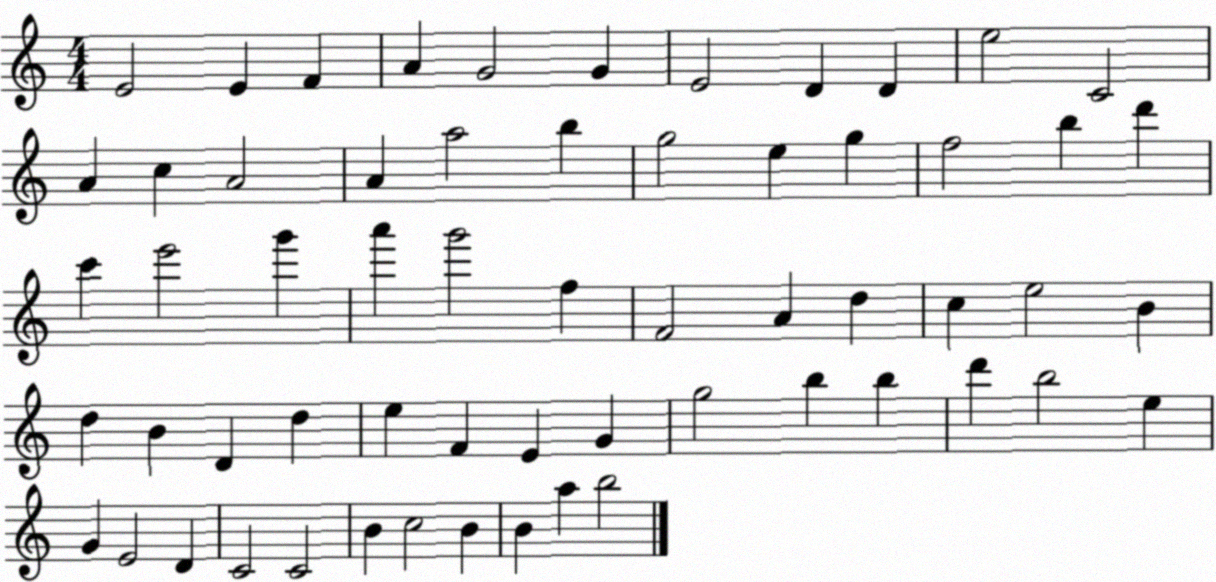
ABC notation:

X:1
T:
M:4/4
L:1/8
K:C
E4 E2 F2 | A2 G4 G2 | E4 D2 D2 | e4 C4 |
A2 c2 A4 | A2 a4 b2 | g4 e2 g2 | f4 b2 d'2 |
c'2 e'4 g'2 | a'2 g'4 f2 | F4 A2 d2 | c2 e4 B2 |
d2 B2 D2 d2 | e2 F2 E2 G2 | g4 b2 b2 | d'2 b4 e2 |
G2 E4 D2 | C4 C4 | B2 c4 B2 | B2 a2 b4 |]